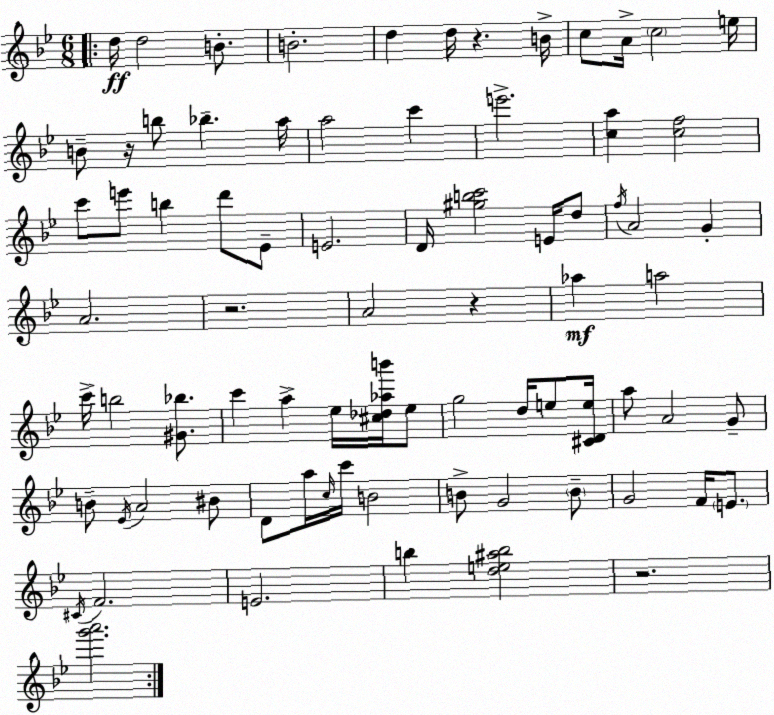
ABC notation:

X:1
T:
M:6/8
L:1/8
K:Gm
|: !ff!d/2 d4 .=B3/2 | .=B6 | d2 d/2 z3 !accent!=B/2 | c !accent!A/2 c4 =e/2 |
!tenuto!=B z/2 =b !tenuto!_b3 a/2 | a4 c'2 | !accent!=e'6 | [ca]2 [cf]4 |
c' =e' =b2 d' !tenuto!_E | =E6 | D/2 [^g=bc']4 =E/2 d | {/f/2} A4 .G2 |
A6 | z6 | A4 z2 | !mf!_a2 =a4 |
!accent!c'/2 =b4 [^G_b]3/2 | c'2 !accent!a2 e/2 [^c_d_a=b']/2 e | g4 d/2 =e [^CD=e]/2 | a A4 !tenuto!G |
!tenuto!=B {/E/2} A4 ^B | D a/2 {c/2} c'/2 =B4 | !accent!=B G4 !tenuto!=B | G4 F/2 =E3/2 |
{/^C/2} F6 | =E6 | =b2 [d=e^a=b]4 | z6 |
[g'a']6 :|